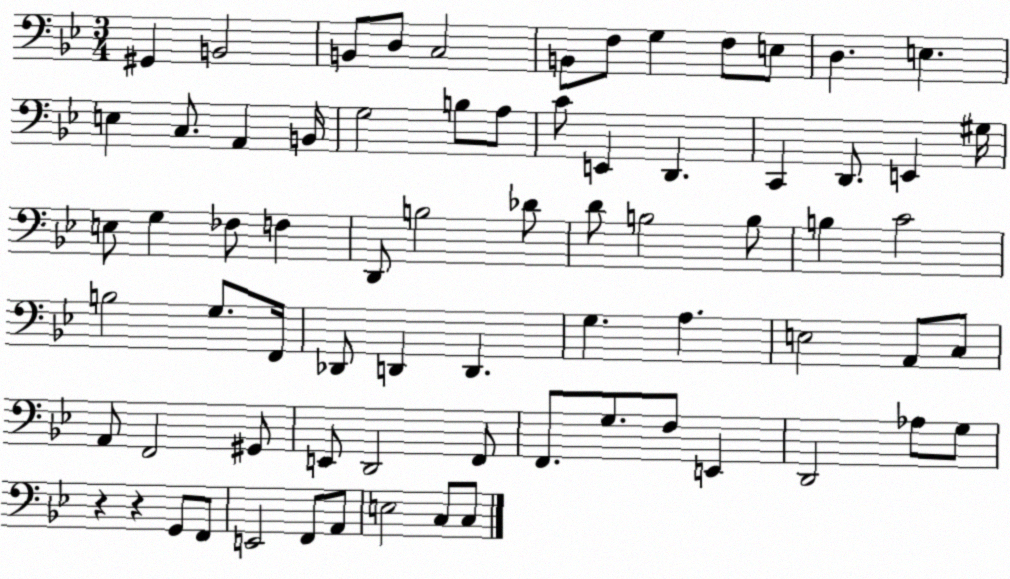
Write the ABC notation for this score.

X:1
T:
M:3/4
L:1/8
K:Bb clef=bass
^G,,2 =B,,4 | =B,, D, C,4 | =B,, F, G,2 F, =E, | D,3 =E,3 |
=E,2 C,3/2 A,,2 =B,,/2 | G,4 =B, A, | C =E,,2 D,,3 | C,,2 D,,3/2 =E,,2 ^G,/2 |
=E, G,2 _F, =F,2 | D,, =B,4 _D | D =B,4 =B, | =B,2 C4 |
=B,4 G,3/2 F,,/2 | _D,, =D,,2 =D,,3 | G,3 A,3 | =E,4 A,, C, |
A,, F,,4 ^G,, | =E,, D,,4 F,, | F,,3/2 G,3/2 F, =E,,2 | D,,4 _A, G, |
z2 z2 G,, F,, | =E,,4 F,, A,, | =E,4 C, C, |]